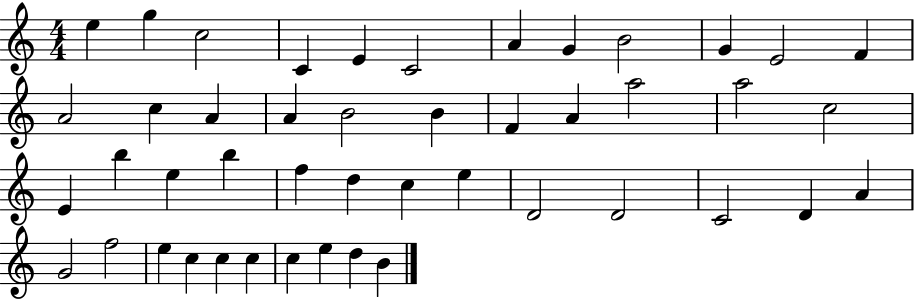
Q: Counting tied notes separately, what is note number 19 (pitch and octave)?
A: F4